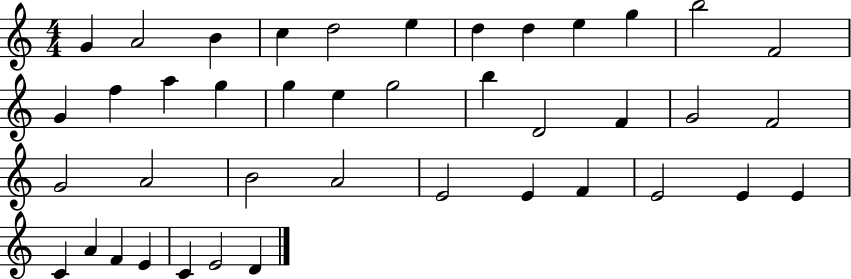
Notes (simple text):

G4/q A4/h B4/q C5/q D5/h E5/q D5/q D5/q E5/q G5/q B5/h F4/h G4/q F5/q A5/q G5/q G5/q E5/q G5/h B5/q D4/h F4/q G4/h F4/h G4/h A4/h B4/h A4/h E4/h E4/q F4/q E4/h E4/q E4/q C4/q A4/q F4/q E4/q C4/q E4/h D4/q